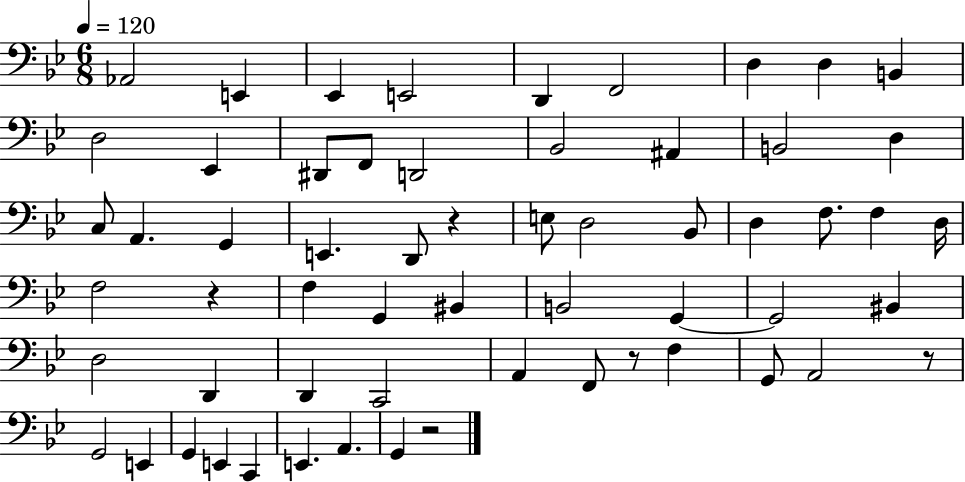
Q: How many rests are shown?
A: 5